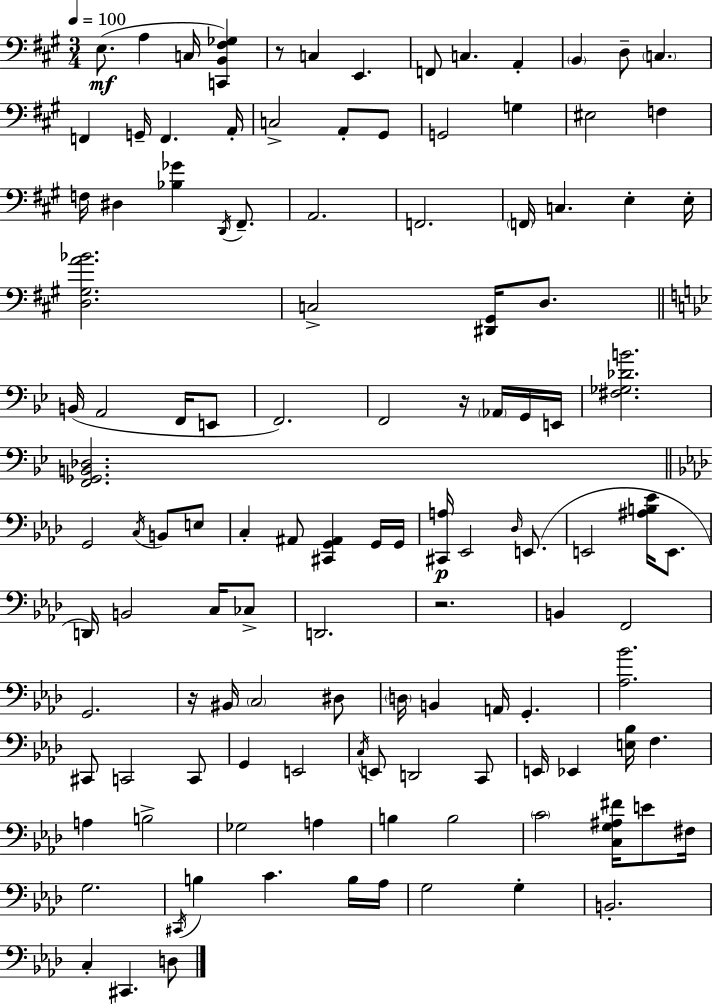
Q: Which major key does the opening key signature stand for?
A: A major